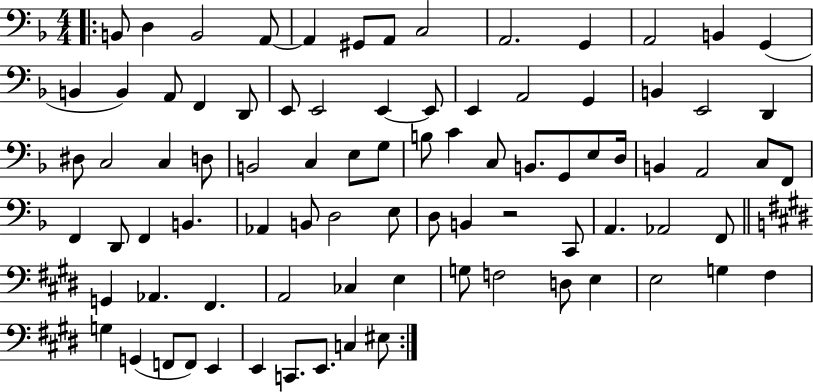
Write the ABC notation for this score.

X:1
T:
M:4/4
L:1/8
K:F clef=bass
|: =B,, D,2 =B,,4 A,,- | A,,2 ^G,, A,, C,4 | A,,6 G,,2 | A,,4 =B,,2 (G,,2 |
=B,,2 =B,,2) A,, F,,2 D,, | E,, E,,4 E,,2- E,, | E,,2 A,,4 G,,2 | =B,,2 E,,4 D,,2 |
^D, C,4 C,2 =D, | =B,,4 C,2 E, G, | =B, C2 C, =B,,3/2 G,, E, D,/2 | =B,,2 A,,4 C, F,, |
F,,2 D,, F,,2 =B,,3 | _A,,2 =B,, D,4 E, | D, =B,,2 z4 C,, | A,,3 _A,,4 F,, ||
K:E clef=bass
=G,,2 _A,,3 F,,3 | A,,4 _C,2 E,2 | =G, =F,4 =D, E,2 | E,4 =G,2 F,2 |
=G,2 (=G,,2 =F,, =F,,) E,,2 | E,,2 =C,,3/2 E,,3/2 =C,2 ^E, :|